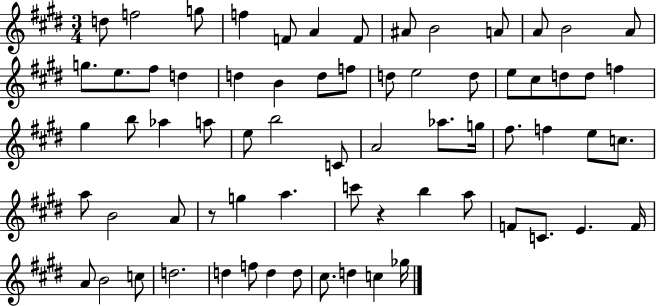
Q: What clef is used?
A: treble